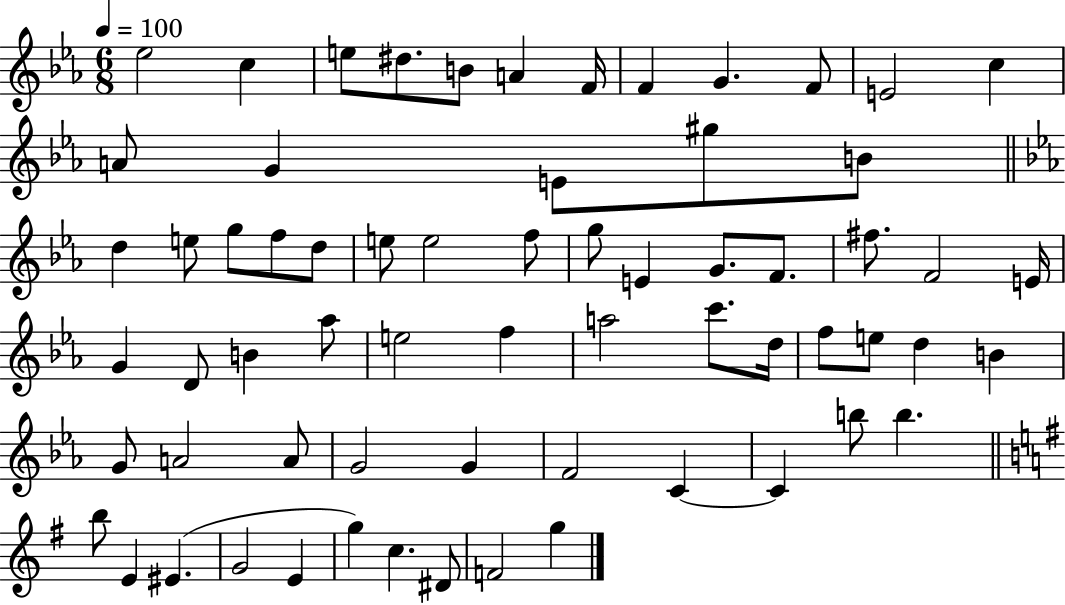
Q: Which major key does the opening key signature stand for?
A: Eb major